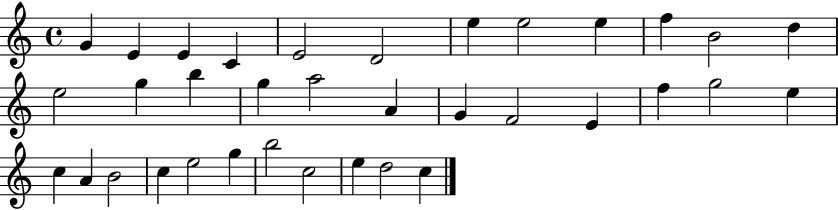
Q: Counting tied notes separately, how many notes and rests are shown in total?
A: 35